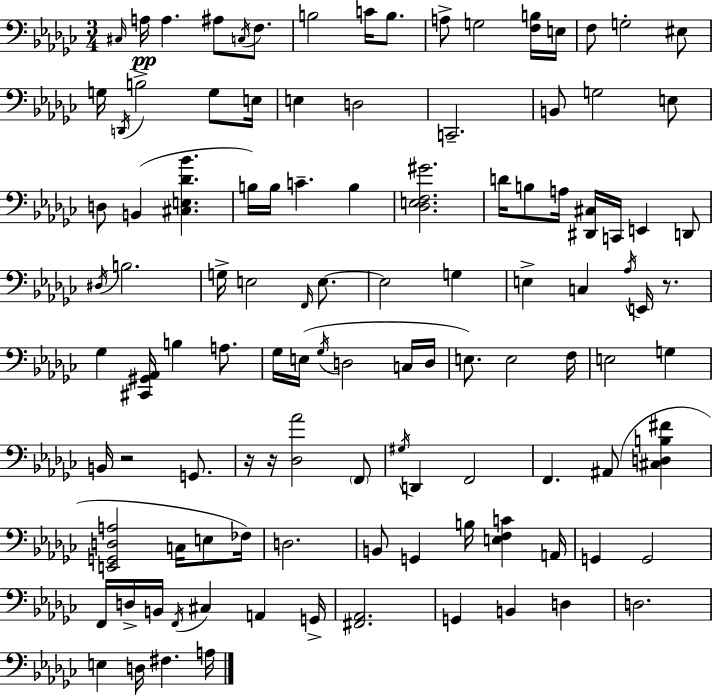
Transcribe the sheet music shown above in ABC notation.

X:1
T:
M:3/4
L:1/8
K:Ebm clef=bass
{^C,/2} !pp!=A,/2 =A,3 ^A, {/=C,/2} F,3/2 | =B,4 =C/2 =B,3/2 | !accent!=A, =G,4 [F,=B,]/2 =E,/2 | F, .=G,4 ^E, |
=G,/2 {/=D,,/2} !accent!=B,4 =G, =E,/2 | =E,2 =D,4 | !tenuto!=C,,6 | =B,, =G,4 =E, |
=D, (=B,,2 [^C,=E,_D_B]3 | =B,/2) =B,/2 !tenuto!=C3 =B,2 | [D,=E,F,^G]6 | =D/2 =B, =A,/2 [^D,,^C,]/2 =C,,/2 =E,,2 =D,, |
{/^D,/2} =B,6 | !accent!=G,/2 =E,4 {F,,/2} =E,3/2- | =E,4 =G,2 | !accent!=E,2 =C,2 {/A,/2} =E,,/2 z3/2 |
G,2 [^C,,^G,,A,,]/2 =B,2 =A,3/2 | G,/2 (=E,/2 {/G,/2} =D,4 =C,/2 =D,/2 | =E,3/2) =E,4 F,/2 | =E,4 =G,2 |
=B,,/2 z4 =G,,3/2 | z/2 z/2 [D,A]4 F,, | {/^G,/2} =D,,2 F,,4 | F,,3 (^A,, [^C,=D,=B,^F]2 |
[=E,,=G,,=D,=A,]4 =C,/2 =E, _F,/2) | =D,6 | =B,, =G,,2 =B,/2 [=E,F,=C]2 =A,,/2 | =G,,2 =G,,4 |
F,,/2 !accent!=D,/2 =B,,/2 {/F,,/2} ^C,2 =A,,2 !accent!=G,,/2 | [^F,,A,,]6 | =G,,2 =B,,2 =D,2 | =D,6 |
=E,2 =D,/2 ^F,3 =A,/2 |]